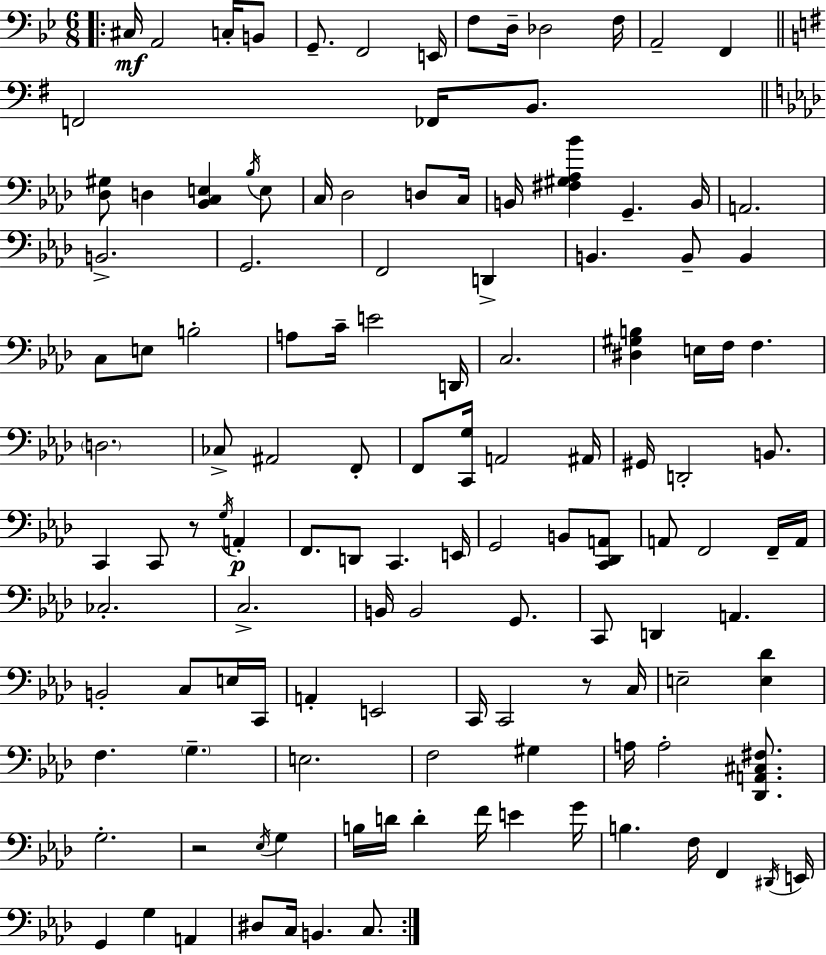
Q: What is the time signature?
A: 6/8